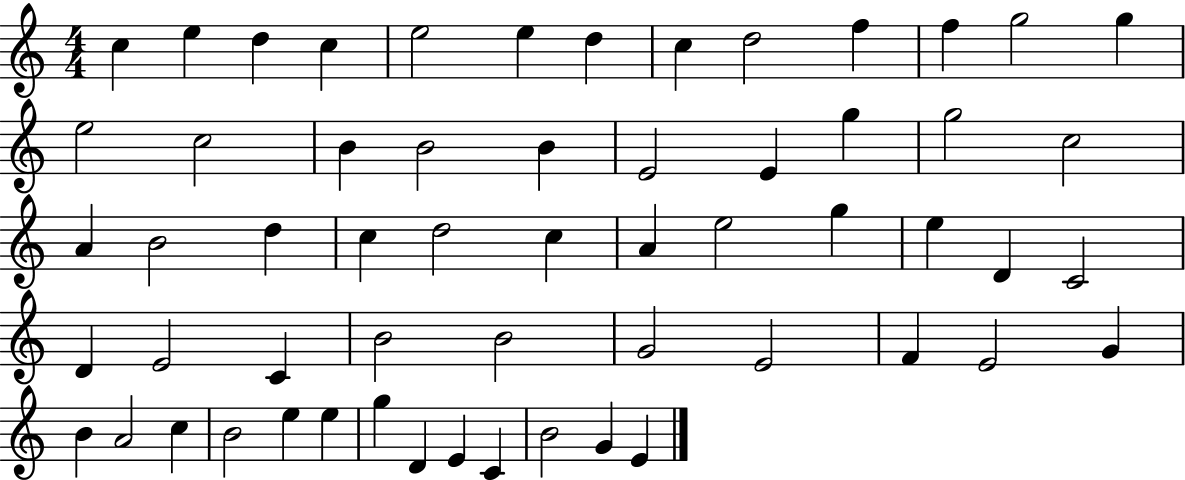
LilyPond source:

{
  \clef treble
  \numericTimeSignature
  \time 4/4
  \key c \major
  c''4 e''4 d''4 c''4 | e''2 e''4 d''4 | c''4 d''2 f''4 | f''4 g''2 g''4 | \break e''2 c''2 | b'4 b'2 b'4 | e'2 e'4 g''4 | g''2 c''2 | \break a'4 b'2 d''4 | c''4 d''2 c''4 | a'4 e''2 g''4 | e''4 d'4 c'2 | \break d'4 e'2 c'4 | b'2 b'2 | g'2 e'2 | f'4 e'2 g'4 | \break b'4 a'2 c''4 | b'2 e''4 e''4 | g''4 d'4 e'4 c'4 | b'2 g'4 e'4 | \break \bar "|."
}